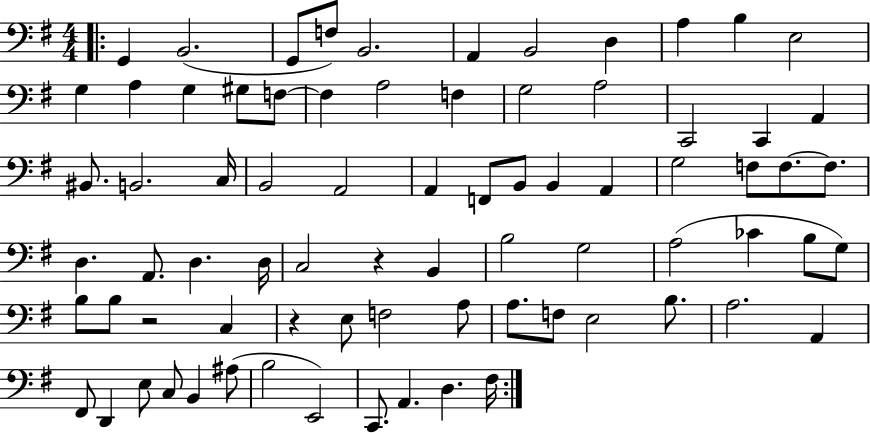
G2/q B2/h. G2/e F3/e B2/h. A2/q B2/h D3/q A3/q B3/q E3/h G3/q A3/q G3/q G#3/e F3/e F3/q A3/h F3/q G3/h A3/h C2/h C2/q A2/q B#2/e. B2/h. C3/s B2/h A2/h A2/q F2/e B2/e B2/q A2/q G3/h F3/e F3/e. F3/e. D3/q. A2/e. D3/q. D3/s C3/h R/q B2/q B3/h G3/h A3/h Cb4/q B3/e G3/e B3/e B3/e R/h C3/q R/q E3/e F3/h A3/e A3/e. F3/e E3/h B3/e. A3/h. A2/q F#2/e D2/q E3/e C3/e B2/q A#3/e B3/h E2/h C2/e. A2/q. D3/q. F#3/s